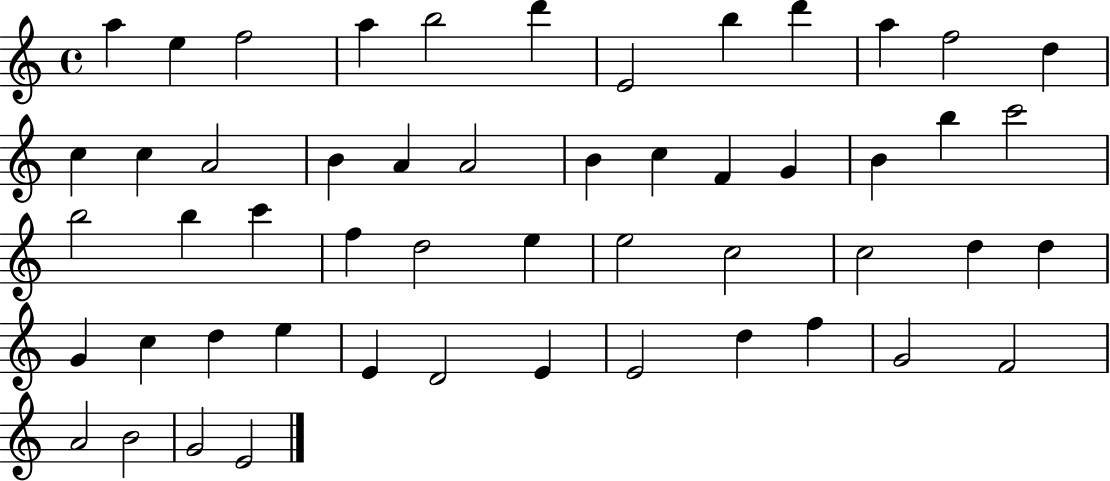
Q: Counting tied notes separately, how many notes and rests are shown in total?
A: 52